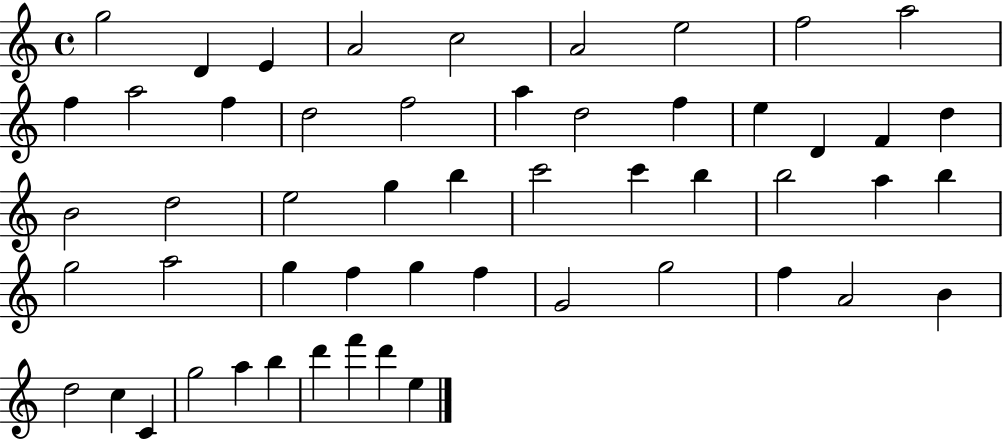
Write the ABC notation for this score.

X:1
T:
M:C
L:1/8
K:C
g4 D2 E2 | A4 c4 | A4 e4 | f4 a4 |
f2 a4 f2 | d4 f4 | a2 d4 f2 | e2 D2 F2 d2 |
B4 d4 | e4 g2 b2 | c'4 c'2 b2 | b4 a2 b2 |
g4 a4 | g2 f2 g2 f2 | G4 g4 | f2 A4 B2 |
d4 c2 C2 | g4 a2 b2 | d'2 f'2 d'2 e2 |]